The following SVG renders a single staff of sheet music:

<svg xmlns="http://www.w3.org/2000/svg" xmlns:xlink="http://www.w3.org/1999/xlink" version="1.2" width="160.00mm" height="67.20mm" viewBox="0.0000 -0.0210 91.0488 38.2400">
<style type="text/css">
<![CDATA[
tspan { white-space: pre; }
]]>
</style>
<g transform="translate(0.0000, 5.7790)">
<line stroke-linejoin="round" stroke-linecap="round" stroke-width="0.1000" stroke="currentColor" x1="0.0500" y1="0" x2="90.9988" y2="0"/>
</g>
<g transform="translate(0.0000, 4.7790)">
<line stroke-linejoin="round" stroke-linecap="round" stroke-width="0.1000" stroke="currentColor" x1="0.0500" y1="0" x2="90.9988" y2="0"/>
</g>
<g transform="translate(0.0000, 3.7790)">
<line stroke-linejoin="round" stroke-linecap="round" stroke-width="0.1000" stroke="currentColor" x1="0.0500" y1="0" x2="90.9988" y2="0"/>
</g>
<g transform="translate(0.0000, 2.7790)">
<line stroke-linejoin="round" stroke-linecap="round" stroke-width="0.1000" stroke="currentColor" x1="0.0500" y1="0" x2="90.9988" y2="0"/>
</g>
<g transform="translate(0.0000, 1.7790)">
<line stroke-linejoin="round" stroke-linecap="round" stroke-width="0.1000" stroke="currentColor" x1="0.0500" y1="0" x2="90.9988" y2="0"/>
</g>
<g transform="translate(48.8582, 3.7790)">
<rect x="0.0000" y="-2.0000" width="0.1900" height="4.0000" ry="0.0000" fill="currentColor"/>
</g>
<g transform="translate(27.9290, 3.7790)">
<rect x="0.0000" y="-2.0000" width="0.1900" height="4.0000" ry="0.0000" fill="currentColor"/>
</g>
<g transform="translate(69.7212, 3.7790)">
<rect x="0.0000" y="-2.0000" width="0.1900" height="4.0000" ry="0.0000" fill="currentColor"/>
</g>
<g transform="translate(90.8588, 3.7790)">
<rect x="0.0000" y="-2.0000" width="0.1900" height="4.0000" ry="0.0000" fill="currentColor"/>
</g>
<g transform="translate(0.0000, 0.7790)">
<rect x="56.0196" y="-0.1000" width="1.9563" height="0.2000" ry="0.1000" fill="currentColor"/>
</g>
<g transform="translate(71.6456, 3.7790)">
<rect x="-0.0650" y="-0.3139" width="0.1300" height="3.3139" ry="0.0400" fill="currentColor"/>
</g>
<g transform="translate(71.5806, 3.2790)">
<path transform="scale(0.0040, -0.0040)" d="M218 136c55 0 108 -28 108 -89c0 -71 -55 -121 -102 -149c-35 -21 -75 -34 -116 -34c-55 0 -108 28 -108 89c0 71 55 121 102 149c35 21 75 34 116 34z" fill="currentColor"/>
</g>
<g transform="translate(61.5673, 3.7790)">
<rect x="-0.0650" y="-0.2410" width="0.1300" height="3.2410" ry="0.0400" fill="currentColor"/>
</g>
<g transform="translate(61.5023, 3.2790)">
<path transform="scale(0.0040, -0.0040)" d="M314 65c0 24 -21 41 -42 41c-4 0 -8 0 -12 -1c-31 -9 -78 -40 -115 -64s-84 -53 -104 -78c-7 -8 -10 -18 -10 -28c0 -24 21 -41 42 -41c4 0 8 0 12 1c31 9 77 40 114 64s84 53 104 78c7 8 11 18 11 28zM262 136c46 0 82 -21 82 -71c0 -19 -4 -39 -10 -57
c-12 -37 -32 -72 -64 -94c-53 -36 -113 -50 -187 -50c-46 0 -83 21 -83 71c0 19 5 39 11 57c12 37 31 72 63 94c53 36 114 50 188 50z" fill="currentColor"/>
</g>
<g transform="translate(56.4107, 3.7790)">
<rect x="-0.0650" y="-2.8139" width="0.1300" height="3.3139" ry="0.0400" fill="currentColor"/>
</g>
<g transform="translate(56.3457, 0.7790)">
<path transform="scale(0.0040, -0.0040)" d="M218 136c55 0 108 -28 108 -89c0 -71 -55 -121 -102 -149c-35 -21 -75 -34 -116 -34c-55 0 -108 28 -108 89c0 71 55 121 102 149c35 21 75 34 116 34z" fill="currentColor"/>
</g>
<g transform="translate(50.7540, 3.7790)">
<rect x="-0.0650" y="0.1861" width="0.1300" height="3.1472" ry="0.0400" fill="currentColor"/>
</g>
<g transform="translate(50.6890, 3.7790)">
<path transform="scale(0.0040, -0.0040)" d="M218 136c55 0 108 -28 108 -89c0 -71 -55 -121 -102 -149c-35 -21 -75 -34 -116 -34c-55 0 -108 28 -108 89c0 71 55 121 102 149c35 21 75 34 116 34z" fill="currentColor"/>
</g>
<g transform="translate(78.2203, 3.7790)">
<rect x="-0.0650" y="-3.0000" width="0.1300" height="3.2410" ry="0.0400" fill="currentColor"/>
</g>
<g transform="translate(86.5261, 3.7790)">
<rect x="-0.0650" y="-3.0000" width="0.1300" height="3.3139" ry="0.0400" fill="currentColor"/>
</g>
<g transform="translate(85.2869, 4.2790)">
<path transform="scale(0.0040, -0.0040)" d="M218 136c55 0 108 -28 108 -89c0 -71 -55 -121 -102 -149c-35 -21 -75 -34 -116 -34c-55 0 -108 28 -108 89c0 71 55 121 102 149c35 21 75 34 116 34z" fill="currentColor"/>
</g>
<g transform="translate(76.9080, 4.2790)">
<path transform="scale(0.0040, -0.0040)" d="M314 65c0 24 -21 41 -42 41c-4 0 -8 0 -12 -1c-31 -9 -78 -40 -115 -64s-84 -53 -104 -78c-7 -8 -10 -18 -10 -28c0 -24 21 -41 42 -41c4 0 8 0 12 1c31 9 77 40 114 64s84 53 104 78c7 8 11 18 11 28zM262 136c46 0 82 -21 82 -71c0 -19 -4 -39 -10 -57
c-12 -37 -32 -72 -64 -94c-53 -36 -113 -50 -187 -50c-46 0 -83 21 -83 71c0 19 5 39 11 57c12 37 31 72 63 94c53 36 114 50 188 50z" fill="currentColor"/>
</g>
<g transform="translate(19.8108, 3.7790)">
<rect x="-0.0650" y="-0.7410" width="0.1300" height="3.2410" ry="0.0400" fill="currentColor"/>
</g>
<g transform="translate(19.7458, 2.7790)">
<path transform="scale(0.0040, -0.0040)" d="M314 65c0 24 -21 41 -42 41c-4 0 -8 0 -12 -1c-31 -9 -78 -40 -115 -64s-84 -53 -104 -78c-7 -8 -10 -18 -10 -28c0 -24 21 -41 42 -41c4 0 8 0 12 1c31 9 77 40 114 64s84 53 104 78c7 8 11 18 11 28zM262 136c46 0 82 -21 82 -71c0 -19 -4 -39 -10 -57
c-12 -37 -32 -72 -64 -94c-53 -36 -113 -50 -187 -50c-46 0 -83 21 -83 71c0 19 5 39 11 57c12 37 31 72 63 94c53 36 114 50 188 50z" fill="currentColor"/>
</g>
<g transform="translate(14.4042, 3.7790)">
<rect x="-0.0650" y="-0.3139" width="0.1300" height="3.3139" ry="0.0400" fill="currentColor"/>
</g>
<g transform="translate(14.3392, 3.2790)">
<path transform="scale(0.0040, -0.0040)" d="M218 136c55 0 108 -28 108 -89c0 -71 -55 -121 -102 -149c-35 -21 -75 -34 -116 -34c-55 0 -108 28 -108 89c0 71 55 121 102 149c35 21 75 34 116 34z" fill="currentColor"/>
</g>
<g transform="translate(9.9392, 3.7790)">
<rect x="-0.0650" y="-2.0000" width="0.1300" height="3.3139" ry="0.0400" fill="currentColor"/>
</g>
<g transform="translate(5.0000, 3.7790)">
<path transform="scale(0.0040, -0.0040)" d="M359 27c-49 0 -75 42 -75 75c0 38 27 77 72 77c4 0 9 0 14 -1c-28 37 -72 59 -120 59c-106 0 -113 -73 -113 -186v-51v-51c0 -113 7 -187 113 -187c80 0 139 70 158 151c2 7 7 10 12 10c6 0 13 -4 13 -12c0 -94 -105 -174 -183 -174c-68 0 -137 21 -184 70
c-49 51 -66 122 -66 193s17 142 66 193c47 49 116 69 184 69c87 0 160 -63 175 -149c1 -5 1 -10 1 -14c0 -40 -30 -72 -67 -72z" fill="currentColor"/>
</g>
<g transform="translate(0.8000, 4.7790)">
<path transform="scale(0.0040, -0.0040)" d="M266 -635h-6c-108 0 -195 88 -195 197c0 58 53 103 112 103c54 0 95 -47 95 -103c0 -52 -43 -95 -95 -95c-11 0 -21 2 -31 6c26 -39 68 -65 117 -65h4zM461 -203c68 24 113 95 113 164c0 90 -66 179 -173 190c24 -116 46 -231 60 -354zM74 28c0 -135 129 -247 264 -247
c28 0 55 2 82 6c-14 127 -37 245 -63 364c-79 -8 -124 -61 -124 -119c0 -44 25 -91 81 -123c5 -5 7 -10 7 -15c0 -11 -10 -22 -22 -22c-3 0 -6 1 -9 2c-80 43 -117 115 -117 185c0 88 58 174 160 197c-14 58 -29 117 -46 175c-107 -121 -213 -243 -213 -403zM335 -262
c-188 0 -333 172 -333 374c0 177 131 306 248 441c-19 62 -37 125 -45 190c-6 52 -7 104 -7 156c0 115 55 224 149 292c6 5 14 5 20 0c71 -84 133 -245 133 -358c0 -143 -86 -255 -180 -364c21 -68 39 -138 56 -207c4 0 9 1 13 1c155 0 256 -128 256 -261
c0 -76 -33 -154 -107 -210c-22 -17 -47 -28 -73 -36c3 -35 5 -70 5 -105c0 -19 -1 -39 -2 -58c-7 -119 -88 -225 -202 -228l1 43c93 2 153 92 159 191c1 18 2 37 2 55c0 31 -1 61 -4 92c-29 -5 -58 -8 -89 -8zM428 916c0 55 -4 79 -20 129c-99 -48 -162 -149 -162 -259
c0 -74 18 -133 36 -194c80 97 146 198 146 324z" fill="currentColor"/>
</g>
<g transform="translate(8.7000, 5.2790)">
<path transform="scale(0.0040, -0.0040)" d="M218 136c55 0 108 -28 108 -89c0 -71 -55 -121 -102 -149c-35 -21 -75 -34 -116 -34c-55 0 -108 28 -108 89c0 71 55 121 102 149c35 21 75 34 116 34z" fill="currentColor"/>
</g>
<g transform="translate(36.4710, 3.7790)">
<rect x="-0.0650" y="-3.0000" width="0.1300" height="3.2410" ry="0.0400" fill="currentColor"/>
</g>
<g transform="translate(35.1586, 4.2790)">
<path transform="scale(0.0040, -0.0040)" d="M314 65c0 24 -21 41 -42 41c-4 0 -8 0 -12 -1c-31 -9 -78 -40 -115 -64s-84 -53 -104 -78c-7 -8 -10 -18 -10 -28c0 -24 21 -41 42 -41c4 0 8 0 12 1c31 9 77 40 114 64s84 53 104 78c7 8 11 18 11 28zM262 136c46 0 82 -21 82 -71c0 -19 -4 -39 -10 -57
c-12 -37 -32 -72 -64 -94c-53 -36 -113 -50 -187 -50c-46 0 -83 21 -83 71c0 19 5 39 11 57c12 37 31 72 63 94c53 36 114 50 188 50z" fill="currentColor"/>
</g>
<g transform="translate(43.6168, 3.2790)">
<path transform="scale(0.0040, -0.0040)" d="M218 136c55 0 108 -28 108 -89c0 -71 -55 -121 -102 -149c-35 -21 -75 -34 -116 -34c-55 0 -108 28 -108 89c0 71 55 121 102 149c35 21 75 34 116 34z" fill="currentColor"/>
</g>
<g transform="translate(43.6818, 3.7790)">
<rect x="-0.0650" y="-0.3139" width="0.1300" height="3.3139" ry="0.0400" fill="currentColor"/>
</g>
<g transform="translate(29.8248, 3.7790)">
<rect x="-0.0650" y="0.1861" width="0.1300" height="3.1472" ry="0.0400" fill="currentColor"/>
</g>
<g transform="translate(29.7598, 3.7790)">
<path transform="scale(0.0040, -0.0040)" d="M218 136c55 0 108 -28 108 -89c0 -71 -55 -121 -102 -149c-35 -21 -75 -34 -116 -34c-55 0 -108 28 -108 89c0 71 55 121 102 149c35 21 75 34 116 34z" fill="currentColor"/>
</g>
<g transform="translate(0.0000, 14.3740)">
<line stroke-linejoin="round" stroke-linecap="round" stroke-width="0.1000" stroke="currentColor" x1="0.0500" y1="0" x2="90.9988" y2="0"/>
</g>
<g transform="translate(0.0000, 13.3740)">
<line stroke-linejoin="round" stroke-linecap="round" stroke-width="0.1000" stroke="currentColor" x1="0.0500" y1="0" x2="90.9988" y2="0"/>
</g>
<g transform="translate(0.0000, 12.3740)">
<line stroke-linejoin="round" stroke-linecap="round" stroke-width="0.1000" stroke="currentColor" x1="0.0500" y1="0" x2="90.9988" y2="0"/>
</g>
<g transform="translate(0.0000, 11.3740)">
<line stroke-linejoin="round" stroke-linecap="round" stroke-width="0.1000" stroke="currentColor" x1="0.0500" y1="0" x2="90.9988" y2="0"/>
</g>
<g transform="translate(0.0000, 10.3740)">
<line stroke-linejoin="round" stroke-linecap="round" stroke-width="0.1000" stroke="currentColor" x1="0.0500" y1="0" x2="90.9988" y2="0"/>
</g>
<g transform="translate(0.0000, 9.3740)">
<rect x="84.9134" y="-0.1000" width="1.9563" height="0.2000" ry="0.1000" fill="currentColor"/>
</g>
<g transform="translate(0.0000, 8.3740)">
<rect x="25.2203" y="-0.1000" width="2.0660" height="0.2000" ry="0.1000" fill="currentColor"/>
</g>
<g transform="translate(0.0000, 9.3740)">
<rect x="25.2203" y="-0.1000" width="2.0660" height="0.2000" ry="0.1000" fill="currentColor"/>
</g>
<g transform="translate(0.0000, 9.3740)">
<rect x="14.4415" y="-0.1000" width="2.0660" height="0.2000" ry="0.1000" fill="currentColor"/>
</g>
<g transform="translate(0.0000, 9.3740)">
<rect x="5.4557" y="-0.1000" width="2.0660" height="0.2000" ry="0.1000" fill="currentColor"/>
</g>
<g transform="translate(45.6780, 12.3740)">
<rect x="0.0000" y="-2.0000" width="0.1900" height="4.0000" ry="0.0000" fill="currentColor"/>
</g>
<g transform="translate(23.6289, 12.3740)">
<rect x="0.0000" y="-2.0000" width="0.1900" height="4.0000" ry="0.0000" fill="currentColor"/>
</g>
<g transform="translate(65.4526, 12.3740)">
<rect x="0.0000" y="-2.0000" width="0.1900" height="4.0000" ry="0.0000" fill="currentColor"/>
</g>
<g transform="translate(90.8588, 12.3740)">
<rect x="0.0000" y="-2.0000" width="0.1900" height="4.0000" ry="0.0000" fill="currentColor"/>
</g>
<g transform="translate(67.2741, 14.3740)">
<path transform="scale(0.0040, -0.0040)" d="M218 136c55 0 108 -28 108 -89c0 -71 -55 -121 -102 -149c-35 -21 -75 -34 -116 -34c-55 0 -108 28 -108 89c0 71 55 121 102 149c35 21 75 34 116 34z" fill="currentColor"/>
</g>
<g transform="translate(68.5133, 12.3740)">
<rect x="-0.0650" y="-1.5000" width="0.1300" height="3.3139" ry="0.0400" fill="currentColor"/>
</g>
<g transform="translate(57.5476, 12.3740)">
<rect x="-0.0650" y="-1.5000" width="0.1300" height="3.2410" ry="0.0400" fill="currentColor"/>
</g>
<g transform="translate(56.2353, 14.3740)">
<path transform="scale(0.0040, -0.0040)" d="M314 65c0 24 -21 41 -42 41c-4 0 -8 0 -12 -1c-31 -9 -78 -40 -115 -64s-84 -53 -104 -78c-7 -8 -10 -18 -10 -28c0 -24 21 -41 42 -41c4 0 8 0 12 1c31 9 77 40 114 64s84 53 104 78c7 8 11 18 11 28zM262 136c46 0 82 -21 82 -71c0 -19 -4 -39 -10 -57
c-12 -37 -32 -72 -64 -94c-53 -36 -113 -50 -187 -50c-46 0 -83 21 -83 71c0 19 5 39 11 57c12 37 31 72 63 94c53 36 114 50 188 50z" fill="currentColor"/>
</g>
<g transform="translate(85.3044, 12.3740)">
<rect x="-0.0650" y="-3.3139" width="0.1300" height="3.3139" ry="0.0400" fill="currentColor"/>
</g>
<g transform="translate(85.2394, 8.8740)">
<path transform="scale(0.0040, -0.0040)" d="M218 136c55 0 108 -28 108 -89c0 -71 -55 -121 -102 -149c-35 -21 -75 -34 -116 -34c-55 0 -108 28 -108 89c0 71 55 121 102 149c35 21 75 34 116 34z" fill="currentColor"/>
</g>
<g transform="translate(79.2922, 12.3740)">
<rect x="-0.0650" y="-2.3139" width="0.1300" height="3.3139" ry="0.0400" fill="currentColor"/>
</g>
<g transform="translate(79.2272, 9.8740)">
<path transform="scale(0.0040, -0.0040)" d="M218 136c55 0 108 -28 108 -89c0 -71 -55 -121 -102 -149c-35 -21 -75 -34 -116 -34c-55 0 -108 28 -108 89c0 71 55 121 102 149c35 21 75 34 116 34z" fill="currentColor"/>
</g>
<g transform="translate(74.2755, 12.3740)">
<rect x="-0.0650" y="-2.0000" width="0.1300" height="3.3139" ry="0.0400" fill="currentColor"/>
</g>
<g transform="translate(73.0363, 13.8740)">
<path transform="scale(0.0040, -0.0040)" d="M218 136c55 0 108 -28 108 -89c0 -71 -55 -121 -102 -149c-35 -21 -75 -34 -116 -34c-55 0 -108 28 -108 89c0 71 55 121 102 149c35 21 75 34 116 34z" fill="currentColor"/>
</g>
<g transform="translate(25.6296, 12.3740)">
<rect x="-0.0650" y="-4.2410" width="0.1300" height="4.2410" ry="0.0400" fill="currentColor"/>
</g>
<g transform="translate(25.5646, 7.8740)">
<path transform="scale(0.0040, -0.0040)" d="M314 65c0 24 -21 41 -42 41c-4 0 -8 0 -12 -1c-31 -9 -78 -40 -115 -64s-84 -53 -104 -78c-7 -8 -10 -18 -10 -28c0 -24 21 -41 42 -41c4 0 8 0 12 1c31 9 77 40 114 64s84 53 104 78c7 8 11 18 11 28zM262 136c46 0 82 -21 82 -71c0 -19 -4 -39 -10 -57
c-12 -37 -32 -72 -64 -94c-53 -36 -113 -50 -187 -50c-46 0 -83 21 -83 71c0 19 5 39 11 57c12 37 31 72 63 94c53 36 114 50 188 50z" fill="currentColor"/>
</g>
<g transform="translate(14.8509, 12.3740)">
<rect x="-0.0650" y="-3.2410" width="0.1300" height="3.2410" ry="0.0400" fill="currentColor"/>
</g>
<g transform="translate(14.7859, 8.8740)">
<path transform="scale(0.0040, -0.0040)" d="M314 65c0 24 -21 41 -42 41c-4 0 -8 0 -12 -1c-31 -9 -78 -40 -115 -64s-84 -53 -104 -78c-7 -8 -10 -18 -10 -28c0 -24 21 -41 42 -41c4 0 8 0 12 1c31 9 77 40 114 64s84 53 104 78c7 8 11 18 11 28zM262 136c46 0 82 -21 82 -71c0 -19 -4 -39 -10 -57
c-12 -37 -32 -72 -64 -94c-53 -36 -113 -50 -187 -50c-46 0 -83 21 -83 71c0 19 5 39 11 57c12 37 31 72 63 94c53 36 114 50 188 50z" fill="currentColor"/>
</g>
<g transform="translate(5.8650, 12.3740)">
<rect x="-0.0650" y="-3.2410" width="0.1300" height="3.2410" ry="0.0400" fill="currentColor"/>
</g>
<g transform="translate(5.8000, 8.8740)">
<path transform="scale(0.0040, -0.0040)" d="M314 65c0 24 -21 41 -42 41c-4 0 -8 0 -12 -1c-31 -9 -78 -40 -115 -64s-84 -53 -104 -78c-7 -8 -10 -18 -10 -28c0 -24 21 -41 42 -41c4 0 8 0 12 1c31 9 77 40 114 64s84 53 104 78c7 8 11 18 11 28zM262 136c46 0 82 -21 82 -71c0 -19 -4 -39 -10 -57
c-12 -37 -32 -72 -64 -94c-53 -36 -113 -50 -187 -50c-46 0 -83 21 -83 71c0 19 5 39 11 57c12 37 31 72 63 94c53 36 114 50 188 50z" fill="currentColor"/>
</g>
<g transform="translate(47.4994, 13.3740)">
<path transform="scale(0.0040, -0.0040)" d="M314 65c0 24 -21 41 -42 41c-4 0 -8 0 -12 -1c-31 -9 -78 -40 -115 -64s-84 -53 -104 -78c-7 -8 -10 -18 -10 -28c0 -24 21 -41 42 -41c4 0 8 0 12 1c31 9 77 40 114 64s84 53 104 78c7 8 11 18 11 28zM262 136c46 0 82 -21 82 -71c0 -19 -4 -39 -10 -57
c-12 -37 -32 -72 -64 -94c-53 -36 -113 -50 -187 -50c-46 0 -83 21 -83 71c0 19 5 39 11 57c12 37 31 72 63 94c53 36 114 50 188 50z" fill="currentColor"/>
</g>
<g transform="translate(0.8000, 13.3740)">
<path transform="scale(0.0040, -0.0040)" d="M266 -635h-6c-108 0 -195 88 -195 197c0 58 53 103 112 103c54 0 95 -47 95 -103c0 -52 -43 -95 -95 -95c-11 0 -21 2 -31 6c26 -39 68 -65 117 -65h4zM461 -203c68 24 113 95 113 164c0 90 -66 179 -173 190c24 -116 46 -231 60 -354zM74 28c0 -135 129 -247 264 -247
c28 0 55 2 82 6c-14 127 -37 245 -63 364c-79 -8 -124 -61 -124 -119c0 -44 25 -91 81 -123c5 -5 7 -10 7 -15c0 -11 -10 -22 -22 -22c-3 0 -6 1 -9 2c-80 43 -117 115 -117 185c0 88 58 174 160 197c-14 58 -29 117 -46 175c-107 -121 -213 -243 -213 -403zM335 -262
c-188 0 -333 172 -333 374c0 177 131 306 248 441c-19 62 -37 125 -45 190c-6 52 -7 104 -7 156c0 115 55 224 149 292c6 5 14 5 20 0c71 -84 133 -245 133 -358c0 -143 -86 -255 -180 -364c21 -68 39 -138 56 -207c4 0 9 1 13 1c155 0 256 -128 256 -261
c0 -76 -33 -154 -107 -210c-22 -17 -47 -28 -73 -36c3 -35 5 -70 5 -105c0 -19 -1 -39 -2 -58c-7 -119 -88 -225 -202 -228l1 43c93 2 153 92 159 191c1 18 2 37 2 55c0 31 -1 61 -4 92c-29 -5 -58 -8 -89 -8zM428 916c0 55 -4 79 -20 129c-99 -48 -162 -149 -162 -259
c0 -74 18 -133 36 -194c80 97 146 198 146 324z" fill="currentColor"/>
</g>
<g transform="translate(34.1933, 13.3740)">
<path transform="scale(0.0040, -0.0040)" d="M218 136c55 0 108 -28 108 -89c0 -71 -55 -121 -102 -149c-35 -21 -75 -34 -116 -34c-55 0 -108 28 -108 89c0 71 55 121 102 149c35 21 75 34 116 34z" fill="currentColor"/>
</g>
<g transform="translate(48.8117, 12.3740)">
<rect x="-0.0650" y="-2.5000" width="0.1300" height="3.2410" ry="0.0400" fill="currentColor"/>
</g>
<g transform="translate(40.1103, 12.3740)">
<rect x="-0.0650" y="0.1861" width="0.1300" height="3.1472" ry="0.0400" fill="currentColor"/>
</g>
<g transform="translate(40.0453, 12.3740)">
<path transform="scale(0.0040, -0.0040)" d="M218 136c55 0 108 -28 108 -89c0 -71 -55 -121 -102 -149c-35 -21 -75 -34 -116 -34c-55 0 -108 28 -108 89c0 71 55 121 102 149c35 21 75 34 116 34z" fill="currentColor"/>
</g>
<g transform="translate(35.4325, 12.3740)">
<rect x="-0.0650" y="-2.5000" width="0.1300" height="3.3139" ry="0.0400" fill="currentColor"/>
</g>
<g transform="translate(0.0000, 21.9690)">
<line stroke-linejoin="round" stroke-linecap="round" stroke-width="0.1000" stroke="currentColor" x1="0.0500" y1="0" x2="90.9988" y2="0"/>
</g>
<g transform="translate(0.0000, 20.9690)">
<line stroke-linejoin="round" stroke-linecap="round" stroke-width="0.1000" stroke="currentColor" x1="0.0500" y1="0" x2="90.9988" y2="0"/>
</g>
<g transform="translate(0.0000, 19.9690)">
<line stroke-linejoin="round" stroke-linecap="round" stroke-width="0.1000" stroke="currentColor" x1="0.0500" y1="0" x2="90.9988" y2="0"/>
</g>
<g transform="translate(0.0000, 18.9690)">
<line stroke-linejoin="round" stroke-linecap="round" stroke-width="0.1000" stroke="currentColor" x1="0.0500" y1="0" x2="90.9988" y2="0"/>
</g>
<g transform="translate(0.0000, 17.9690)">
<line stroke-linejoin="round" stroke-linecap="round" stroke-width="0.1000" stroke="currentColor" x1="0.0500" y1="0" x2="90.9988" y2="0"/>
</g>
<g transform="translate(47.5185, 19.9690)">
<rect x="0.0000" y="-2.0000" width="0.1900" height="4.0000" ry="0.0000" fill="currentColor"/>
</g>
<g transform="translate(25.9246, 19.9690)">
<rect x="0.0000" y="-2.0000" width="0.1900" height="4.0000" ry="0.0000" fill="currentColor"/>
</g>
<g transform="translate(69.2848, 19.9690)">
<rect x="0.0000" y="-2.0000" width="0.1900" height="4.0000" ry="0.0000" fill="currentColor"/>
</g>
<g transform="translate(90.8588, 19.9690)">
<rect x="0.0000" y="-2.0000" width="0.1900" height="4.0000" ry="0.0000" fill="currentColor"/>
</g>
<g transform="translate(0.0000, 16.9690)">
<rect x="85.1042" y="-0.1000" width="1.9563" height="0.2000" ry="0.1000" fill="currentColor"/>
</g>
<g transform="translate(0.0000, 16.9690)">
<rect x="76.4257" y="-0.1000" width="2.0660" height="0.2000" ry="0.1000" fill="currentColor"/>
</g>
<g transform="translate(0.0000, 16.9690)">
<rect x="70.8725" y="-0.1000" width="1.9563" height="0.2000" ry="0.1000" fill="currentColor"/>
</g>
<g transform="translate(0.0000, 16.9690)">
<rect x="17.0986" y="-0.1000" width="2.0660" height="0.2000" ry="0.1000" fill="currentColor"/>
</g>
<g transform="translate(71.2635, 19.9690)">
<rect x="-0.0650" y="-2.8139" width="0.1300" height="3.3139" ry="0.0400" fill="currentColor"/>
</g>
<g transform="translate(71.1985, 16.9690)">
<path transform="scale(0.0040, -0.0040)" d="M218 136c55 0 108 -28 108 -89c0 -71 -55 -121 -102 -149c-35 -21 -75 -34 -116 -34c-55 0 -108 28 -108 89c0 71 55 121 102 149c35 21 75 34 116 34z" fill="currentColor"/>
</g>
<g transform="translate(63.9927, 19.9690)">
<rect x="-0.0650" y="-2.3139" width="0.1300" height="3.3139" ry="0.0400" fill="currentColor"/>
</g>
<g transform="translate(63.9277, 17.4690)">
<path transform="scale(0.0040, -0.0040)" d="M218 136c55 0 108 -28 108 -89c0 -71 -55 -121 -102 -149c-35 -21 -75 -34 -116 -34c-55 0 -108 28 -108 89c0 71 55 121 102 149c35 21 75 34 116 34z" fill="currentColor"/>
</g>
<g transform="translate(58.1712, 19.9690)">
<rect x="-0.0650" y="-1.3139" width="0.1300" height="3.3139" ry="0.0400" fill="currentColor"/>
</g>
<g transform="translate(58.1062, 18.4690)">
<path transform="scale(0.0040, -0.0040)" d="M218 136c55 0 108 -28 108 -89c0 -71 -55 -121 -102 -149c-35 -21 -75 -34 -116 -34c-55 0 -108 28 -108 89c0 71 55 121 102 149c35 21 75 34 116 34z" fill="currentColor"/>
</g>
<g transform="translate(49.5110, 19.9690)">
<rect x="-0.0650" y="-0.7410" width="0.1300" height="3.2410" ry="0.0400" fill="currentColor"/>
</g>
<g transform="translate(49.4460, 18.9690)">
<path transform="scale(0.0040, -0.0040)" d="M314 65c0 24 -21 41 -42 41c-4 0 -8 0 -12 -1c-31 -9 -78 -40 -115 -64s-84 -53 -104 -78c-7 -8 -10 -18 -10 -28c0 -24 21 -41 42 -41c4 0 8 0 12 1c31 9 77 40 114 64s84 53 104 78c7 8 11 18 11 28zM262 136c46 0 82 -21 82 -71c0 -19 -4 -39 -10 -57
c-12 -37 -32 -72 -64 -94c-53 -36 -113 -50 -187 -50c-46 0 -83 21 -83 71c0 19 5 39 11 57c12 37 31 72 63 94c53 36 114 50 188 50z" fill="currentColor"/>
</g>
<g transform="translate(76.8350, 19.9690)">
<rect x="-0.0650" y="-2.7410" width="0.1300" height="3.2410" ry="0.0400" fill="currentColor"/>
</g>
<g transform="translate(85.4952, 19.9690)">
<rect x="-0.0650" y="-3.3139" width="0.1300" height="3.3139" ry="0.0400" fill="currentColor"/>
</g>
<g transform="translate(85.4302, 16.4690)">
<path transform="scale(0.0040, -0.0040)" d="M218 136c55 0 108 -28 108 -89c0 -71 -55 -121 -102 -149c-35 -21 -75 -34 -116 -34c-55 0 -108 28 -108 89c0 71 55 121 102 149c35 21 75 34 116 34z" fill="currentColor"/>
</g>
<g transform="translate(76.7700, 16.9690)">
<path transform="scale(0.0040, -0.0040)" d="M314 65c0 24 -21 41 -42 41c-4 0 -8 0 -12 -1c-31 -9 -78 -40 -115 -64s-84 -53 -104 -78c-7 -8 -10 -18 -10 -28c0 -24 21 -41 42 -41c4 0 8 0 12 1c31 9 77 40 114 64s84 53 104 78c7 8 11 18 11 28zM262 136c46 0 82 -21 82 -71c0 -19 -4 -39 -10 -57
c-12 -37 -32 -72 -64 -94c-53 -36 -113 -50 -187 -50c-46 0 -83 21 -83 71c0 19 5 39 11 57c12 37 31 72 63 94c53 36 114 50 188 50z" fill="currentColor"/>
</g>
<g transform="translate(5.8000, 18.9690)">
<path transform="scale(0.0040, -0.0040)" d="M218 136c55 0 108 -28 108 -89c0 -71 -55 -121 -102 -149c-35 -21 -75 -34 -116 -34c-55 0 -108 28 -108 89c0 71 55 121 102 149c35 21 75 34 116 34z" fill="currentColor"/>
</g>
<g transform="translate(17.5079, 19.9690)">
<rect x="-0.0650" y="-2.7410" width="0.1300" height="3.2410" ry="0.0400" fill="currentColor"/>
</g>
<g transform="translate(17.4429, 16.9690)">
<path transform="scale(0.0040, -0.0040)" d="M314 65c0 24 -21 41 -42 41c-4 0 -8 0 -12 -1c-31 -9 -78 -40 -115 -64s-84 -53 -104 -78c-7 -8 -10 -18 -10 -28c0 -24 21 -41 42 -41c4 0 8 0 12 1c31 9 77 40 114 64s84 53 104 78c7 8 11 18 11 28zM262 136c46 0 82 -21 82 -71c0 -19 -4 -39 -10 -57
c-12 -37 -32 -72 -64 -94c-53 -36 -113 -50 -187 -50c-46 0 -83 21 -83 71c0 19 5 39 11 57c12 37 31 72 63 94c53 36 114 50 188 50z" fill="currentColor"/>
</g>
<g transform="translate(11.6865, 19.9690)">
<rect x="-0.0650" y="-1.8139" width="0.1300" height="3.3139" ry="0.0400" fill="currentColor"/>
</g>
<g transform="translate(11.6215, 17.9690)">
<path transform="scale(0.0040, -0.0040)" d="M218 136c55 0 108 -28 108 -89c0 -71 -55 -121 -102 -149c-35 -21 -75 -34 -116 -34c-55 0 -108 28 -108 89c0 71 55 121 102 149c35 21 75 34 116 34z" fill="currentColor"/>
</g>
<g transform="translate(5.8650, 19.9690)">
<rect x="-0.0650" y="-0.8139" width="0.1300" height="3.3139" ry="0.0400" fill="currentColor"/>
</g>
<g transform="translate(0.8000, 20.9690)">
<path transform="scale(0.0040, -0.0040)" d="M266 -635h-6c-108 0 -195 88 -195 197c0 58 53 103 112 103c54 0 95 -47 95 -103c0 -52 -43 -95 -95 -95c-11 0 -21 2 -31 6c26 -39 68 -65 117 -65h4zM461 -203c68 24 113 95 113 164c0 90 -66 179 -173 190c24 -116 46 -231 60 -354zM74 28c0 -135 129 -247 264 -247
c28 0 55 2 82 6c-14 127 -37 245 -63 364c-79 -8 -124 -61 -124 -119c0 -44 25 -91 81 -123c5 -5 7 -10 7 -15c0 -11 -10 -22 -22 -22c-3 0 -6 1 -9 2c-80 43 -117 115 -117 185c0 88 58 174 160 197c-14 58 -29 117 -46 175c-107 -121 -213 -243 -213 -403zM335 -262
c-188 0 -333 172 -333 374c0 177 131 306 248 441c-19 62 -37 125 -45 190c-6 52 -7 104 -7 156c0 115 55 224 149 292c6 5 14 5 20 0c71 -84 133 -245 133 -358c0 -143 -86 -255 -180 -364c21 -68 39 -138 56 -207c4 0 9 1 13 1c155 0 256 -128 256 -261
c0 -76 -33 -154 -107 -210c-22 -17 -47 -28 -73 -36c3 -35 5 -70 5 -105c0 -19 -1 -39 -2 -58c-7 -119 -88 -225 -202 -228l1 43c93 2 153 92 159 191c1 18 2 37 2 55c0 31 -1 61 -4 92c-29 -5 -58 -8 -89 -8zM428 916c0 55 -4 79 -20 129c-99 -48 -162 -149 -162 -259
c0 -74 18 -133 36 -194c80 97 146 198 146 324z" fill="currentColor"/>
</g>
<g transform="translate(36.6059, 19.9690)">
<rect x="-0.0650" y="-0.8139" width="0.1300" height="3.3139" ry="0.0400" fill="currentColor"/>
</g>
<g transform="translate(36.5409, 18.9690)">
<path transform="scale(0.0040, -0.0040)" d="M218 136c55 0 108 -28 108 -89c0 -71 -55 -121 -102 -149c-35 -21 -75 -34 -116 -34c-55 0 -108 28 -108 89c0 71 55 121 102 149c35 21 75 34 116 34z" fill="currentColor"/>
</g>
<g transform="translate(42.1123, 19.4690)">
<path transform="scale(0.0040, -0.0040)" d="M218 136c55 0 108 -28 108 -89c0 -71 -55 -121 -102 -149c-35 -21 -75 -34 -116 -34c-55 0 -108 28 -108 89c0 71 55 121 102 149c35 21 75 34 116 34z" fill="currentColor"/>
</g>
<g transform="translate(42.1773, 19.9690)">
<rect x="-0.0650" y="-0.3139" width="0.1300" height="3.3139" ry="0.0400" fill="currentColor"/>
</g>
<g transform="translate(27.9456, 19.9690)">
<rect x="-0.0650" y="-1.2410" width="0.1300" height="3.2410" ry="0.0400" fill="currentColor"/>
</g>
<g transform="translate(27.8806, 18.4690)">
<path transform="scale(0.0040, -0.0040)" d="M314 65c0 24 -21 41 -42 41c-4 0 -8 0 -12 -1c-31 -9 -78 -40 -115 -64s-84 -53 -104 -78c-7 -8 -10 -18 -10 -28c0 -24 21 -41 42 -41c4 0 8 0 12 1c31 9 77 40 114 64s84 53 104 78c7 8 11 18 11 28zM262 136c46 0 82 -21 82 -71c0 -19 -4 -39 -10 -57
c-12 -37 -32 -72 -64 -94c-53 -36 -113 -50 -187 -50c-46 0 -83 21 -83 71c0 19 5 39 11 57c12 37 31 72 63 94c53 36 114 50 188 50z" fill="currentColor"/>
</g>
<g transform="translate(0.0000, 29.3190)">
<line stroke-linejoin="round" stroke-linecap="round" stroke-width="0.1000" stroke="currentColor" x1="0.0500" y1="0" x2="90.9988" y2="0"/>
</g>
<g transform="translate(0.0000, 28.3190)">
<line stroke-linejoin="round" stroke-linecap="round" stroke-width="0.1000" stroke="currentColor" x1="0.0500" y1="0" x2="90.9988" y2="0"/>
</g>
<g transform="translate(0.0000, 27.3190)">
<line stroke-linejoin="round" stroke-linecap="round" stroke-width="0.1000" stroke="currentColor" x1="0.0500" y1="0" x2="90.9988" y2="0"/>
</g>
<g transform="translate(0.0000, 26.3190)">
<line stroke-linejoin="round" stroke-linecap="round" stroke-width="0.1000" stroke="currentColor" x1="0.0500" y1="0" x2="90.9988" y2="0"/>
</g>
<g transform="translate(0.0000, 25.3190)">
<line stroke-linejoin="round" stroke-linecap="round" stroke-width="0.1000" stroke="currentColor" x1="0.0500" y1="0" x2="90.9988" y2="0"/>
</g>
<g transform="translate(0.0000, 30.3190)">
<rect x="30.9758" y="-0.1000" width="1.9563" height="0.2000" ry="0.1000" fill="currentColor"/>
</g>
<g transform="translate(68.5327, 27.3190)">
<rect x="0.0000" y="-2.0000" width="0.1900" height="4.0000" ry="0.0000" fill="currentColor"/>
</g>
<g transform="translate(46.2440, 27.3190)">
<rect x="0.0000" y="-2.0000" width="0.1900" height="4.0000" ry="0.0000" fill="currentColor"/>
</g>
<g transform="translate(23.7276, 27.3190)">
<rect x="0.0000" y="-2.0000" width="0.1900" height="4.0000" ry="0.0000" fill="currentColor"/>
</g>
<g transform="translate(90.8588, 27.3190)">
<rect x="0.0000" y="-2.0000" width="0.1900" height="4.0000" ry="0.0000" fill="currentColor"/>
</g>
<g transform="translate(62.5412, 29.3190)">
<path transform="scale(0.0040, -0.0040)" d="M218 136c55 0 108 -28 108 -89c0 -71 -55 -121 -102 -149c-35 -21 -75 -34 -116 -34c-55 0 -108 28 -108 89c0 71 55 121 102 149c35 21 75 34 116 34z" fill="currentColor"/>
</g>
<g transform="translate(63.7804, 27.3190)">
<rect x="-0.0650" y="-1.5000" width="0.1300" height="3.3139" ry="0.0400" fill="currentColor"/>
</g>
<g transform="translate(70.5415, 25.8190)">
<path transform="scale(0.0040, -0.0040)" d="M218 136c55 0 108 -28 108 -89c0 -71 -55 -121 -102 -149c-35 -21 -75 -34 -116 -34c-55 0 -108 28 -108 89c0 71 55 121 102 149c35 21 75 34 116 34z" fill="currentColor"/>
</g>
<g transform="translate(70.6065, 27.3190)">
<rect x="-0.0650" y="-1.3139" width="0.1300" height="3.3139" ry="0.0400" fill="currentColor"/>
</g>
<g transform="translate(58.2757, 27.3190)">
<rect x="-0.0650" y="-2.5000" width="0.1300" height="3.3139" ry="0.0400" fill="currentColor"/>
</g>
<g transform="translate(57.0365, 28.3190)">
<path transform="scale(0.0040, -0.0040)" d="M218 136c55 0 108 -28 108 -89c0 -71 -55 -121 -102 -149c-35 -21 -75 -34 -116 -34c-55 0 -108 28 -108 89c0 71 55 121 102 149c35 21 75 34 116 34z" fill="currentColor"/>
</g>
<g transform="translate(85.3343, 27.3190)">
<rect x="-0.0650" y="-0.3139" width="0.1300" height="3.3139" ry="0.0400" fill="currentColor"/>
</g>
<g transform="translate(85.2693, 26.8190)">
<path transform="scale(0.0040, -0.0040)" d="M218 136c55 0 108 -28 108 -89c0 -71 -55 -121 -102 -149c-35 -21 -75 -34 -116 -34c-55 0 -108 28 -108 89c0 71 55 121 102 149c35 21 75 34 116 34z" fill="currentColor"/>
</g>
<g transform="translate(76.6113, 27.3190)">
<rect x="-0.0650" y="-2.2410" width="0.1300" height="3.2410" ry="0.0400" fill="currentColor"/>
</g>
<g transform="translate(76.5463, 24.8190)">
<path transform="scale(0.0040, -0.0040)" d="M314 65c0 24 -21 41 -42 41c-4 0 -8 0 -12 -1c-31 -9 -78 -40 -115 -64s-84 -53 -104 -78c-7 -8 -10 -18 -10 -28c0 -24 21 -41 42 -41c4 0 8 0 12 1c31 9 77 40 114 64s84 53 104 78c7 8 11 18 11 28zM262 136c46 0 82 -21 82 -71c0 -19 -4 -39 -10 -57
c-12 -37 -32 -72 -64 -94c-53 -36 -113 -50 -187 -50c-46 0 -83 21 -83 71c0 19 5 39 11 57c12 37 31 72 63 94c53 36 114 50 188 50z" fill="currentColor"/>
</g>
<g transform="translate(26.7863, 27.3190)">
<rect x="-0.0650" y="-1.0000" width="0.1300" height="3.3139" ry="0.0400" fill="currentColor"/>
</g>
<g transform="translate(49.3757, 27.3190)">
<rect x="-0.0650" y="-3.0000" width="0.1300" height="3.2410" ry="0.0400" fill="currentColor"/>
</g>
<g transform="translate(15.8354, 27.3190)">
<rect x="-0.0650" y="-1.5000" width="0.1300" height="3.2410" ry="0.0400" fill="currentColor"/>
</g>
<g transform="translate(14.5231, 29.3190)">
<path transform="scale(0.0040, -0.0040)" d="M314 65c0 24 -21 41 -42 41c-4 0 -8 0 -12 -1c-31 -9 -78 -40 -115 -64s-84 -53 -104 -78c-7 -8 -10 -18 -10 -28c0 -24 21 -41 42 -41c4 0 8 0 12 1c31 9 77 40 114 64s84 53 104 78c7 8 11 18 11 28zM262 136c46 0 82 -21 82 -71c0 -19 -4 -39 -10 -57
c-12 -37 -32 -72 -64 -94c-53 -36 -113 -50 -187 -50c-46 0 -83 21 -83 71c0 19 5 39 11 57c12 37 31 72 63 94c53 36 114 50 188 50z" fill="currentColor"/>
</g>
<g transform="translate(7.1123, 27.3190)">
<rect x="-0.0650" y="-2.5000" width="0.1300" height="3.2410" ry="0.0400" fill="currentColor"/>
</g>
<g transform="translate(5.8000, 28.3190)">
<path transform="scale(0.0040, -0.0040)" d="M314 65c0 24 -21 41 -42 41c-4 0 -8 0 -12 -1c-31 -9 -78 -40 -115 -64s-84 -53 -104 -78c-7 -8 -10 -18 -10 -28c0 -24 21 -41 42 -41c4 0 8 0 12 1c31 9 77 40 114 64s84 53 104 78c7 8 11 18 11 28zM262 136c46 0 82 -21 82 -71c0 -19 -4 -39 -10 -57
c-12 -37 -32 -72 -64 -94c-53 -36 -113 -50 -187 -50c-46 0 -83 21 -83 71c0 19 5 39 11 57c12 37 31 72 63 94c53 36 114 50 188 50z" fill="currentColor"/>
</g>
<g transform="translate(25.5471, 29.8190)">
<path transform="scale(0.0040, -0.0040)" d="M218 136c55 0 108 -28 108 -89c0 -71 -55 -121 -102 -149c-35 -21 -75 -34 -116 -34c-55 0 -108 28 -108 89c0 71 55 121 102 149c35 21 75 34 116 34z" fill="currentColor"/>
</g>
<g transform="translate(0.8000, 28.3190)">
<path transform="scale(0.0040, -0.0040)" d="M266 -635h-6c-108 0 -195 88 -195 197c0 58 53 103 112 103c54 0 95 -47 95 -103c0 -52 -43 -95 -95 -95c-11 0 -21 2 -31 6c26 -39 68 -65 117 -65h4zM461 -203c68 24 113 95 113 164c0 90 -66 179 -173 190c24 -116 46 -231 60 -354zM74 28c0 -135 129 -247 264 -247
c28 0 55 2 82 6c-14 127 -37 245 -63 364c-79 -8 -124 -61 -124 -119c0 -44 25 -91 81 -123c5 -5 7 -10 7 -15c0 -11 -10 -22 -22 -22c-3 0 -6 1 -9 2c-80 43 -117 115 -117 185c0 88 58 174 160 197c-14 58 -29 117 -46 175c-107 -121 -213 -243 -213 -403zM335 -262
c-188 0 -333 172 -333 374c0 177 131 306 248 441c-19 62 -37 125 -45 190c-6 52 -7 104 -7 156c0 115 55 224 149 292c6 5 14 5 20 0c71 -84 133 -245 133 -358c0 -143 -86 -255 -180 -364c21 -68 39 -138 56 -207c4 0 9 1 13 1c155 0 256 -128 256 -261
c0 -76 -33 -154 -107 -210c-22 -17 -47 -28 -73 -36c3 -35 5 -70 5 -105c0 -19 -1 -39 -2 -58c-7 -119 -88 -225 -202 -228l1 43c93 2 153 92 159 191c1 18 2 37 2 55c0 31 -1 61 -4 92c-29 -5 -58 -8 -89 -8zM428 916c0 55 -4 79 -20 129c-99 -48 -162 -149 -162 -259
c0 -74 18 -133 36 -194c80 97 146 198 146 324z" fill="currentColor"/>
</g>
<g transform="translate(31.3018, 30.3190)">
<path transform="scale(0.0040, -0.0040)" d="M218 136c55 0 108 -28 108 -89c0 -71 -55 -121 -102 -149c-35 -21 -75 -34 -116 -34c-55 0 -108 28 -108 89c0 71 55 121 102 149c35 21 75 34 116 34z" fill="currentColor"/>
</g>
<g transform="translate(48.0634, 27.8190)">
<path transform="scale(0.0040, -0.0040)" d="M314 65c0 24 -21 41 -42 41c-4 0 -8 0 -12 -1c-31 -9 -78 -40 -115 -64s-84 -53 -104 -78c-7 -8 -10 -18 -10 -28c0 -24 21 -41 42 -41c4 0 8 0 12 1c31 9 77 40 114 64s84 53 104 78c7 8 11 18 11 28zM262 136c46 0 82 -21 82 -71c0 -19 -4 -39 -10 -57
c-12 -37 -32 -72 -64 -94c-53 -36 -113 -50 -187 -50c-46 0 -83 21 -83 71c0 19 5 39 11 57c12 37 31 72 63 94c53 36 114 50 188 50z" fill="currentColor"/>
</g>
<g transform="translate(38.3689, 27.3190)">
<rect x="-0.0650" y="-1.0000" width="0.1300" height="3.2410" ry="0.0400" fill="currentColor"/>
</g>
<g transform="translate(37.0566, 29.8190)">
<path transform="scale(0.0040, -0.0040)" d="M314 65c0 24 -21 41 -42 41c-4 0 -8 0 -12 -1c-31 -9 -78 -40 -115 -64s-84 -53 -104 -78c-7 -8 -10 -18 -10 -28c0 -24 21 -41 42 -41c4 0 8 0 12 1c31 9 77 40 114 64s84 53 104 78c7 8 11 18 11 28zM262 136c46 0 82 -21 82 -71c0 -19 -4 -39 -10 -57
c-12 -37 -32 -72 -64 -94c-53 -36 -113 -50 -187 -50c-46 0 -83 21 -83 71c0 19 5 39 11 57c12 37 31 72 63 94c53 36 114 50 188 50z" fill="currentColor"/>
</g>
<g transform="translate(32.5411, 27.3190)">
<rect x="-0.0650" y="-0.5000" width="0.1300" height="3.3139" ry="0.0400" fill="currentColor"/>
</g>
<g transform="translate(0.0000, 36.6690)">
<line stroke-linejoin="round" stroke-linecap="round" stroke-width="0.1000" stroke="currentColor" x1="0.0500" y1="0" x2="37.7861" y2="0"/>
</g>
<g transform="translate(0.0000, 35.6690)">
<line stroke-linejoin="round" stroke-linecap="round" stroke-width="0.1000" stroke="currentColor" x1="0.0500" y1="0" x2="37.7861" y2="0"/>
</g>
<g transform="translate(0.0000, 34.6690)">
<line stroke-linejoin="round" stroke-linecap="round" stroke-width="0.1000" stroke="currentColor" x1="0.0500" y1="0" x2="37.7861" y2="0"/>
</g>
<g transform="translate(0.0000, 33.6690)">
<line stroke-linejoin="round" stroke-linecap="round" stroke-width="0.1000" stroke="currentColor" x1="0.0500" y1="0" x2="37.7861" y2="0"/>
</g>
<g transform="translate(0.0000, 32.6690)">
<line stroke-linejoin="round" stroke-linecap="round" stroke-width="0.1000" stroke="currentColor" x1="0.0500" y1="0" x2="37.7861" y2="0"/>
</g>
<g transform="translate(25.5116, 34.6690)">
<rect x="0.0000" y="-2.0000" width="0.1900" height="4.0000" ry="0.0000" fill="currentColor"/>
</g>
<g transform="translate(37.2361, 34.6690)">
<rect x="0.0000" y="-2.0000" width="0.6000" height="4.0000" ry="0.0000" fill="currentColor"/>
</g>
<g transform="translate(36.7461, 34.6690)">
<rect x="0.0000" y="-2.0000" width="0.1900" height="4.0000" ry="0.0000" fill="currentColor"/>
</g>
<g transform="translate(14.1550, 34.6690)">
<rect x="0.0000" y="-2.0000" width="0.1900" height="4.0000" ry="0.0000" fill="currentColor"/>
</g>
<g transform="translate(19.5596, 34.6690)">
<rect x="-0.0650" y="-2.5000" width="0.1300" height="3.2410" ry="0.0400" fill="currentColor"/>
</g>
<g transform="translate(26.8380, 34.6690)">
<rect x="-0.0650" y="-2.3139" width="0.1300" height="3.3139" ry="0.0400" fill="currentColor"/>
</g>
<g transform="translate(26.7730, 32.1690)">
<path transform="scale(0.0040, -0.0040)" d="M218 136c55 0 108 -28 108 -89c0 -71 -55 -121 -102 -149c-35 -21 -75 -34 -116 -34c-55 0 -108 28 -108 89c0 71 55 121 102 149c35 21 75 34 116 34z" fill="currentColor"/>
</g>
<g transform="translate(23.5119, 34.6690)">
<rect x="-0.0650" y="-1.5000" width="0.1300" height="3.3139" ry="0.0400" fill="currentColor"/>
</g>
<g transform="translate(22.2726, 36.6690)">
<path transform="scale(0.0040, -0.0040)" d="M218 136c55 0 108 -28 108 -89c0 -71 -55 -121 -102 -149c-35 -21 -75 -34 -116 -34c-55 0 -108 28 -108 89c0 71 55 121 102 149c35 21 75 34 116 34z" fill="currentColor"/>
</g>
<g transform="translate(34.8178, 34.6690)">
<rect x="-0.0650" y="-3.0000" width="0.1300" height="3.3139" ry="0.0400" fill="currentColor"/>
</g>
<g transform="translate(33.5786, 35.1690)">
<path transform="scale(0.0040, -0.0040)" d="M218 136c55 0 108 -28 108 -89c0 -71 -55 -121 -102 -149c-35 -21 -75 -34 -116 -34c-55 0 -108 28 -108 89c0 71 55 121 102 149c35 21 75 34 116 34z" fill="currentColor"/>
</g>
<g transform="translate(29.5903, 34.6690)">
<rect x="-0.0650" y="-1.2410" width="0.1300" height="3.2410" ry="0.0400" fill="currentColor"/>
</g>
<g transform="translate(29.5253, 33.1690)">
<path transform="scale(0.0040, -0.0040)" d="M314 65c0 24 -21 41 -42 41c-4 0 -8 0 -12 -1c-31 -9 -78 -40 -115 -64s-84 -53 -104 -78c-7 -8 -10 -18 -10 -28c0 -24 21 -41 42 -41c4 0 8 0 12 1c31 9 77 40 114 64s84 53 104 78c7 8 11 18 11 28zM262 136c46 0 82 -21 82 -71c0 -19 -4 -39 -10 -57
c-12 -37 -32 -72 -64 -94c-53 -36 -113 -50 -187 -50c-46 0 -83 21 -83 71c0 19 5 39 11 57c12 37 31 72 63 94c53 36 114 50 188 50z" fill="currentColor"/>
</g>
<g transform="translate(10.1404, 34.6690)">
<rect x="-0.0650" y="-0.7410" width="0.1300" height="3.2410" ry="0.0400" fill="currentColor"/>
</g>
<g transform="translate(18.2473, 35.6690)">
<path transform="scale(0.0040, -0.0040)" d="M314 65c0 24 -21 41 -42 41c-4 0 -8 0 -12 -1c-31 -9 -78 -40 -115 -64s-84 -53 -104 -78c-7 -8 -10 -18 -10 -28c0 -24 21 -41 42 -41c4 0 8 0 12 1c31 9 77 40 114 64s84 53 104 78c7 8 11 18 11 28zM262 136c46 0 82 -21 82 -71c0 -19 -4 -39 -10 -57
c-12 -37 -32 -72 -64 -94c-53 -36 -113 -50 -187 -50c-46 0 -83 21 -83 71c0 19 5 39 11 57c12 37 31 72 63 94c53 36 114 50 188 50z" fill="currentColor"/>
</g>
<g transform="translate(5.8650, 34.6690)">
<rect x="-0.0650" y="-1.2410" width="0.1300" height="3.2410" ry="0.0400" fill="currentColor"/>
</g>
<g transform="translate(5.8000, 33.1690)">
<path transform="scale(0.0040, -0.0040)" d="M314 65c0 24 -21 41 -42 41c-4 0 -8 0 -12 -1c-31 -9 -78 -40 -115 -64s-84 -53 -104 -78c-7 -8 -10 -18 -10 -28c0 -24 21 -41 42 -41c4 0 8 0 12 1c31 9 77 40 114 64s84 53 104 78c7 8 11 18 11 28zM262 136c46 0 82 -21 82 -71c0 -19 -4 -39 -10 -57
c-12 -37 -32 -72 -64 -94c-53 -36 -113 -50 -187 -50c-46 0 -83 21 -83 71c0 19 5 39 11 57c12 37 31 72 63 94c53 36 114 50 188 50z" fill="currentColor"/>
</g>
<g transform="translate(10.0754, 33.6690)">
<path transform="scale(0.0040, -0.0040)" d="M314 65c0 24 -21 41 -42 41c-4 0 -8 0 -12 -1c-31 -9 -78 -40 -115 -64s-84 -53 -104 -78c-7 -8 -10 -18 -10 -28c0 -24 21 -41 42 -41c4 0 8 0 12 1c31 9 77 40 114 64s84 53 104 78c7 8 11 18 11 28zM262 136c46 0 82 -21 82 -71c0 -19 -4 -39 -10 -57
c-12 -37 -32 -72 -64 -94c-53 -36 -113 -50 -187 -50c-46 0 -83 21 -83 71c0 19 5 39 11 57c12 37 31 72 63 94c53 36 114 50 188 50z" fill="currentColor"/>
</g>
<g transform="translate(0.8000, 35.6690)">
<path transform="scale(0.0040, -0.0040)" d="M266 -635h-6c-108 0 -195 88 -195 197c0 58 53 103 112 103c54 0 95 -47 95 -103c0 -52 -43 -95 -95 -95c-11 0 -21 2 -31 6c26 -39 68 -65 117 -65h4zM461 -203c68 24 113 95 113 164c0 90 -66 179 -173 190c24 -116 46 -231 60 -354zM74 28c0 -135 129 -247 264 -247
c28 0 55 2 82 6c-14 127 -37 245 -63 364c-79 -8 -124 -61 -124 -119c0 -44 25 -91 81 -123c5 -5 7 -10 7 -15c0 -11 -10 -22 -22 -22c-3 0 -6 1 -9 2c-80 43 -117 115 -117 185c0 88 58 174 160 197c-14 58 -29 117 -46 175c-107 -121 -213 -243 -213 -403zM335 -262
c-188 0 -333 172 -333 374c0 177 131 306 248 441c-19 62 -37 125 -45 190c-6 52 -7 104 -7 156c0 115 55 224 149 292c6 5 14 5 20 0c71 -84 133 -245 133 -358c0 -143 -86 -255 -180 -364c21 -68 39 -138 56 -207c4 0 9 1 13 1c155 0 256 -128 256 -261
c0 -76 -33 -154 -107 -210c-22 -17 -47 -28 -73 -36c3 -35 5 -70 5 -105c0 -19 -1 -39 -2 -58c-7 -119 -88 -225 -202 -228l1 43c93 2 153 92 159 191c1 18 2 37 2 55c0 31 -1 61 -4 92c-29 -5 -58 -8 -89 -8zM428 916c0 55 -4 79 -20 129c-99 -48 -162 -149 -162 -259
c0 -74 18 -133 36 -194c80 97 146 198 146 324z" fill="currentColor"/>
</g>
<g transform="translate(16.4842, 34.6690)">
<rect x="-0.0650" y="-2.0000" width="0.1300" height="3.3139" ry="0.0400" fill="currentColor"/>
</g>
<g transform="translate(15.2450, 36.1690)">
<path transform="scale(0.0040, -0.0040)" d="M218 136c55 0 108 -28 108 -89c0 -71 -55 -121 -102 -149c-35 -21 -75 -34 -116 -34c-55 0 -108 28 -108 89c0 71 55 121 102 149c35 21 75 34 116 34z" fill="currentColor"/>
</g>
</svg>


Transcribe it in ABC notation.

X:1
T:
M:C
L:1/8
K:C
F2 c2 d4 | B2 A4 c2 | B2 a2 c4 | c2 A4 A2 |
b4 b4 | d'4 G2 B2 | G4 E4 | E2 F2 g2 b2 |
d2 f2 a4 | e4 d2 c2 | d4 e2 g2 | a2 a4 b2 |
G4 E4 | D2 C2 D4 | A4 G2 E2 | e2 g4 c2 |
e4 d4 | F2 G4 E2 | g2 e4 A2 |]